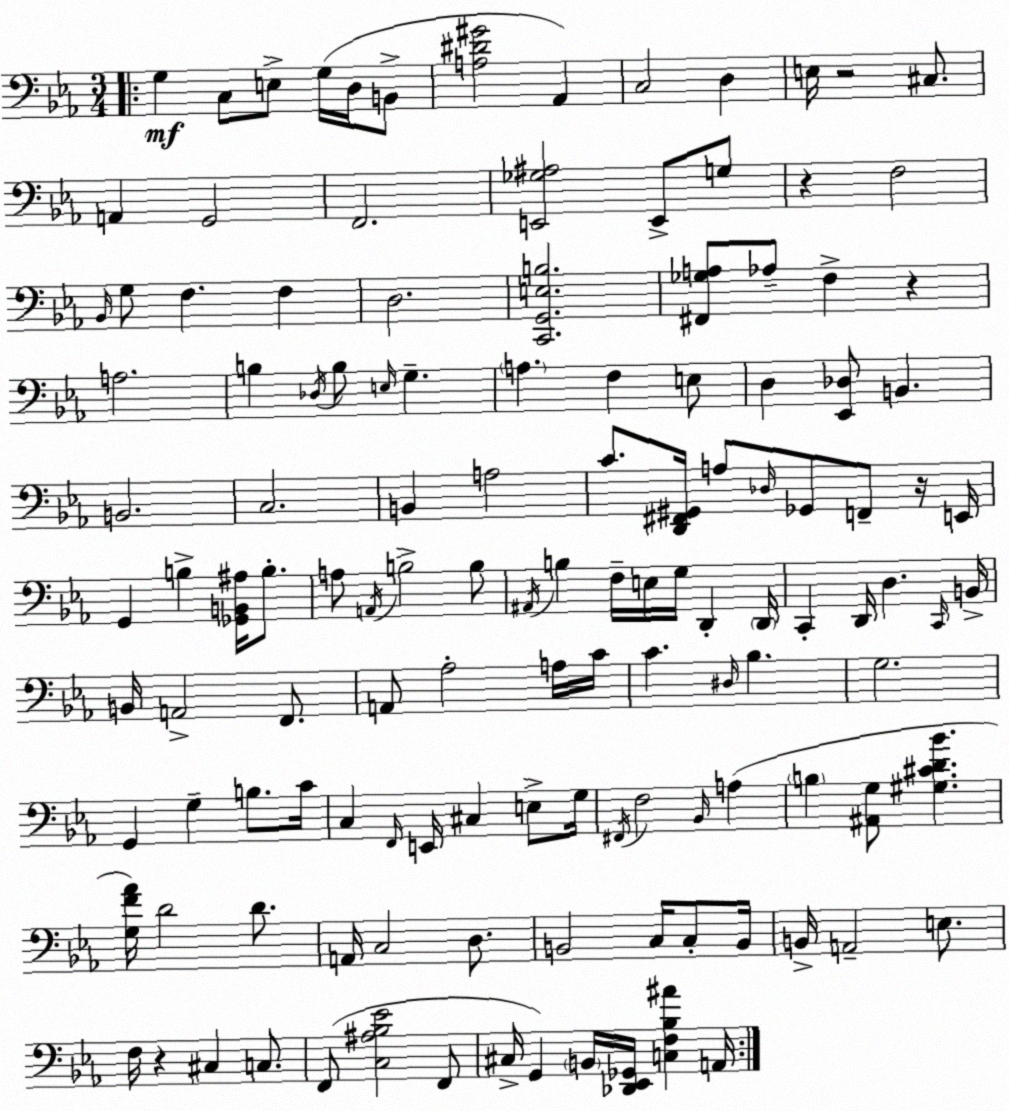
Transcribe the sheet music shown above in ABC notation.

X:1
T:
M:3/4
L:1/8
K:Cm clef=bass
|: !mf!G,2 C, !accent!=E, (G,/2 D,/2 !accent!=B,, | [=A,^D^G]4 _A,,2) | C,4 D,2 | =E,/2 z4 ^C,3/2 |
=A,,2 G,,4 | F,,6 | [=E,,_G,^A,]4 !accent!=E,, =G, | z2 F,4 |
{B,,/2} G, F,3 F,2 | D,6 | [C,,G,,=E,=B,]6 | [^F,,_G,=A,] !tenuto!_A, !accent!=F,2 z2 |
=A,6 | =B,2 {/_D,/2} =B, {=E,/2} !tenuto!G,3 | =A,3 F,2 =E, | D,2 [E,,_D,] =B,,3 |
=B,,6 | C,6 | =B,,2 =A,4 | C3/2 [D,,^F,,^G,,]/2 =A, {_D,/2} _G,, !tenuto!=F,, z/2 =E,,/2 |
G,,2 !accent!=B,2 [_G,,=B,,^A,]/2 .=B,3/2 | =A, {/=A,,/2} !accent!=B,4 =B, | {/^A,,/2} =B,2 !tenuto!F,/2 =E,/2 G,/2 .D,,2 D,,/2 | .C,,2 D,,/2 D,3 {C,,/2} !accent!=B,,/2 |
=B,,/2 !accent!=A,,4 F,,3/2 | =A,, ._A,4 =A,/2 C/2 | C3 {^D,/2} B,3 | G,6 |
G,,2 !tenuto!G,2 =B,3/2 C/2 | C,2 {F,,/2} =E,,/2 ^C,2 !accent!=E, G,/2 | {/^F,,/2} =F,4 {B,,/2} (=A,2 | =B,2 [^A,,G,] [^G,^CD_B]3 |
[G,FA]/2) D4 D3/2 | =A,,/2 C,4 D,3/2 | =B,,4 C,/2 .C, =B,,/2 | !accent!=B,,/2 !tenuto!=A,,4 =E,3/2 |
F,/2 z2 ^C,2 =C,3/2 | (F,, [C,^A,B,E]4 F,, | !accent!^C,/2 G,,2) =B,,/2 [_D,,E,,_G,,]/2 [=C,F,_B,^A]2 =A,,/2 :|